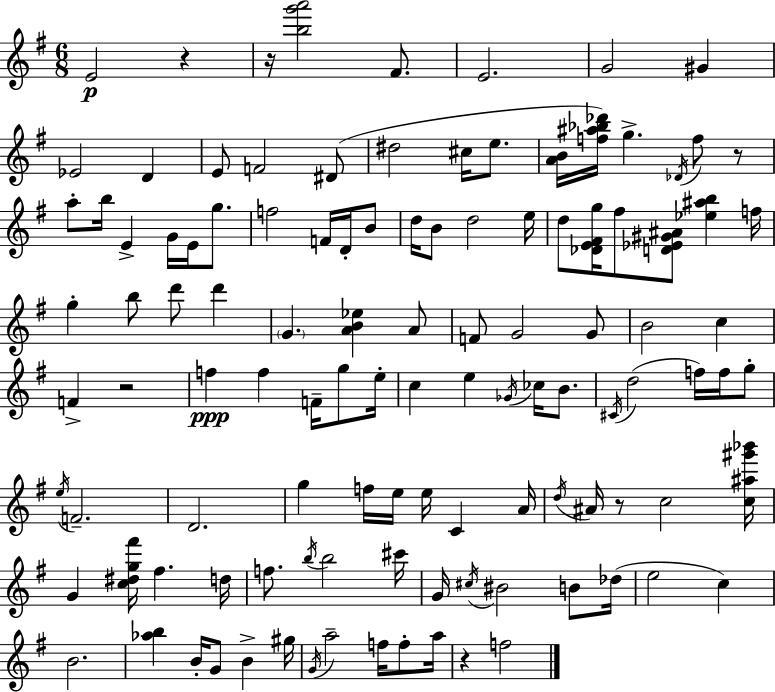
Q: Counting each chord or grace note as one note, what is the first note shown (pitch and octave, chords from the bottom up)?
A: E4